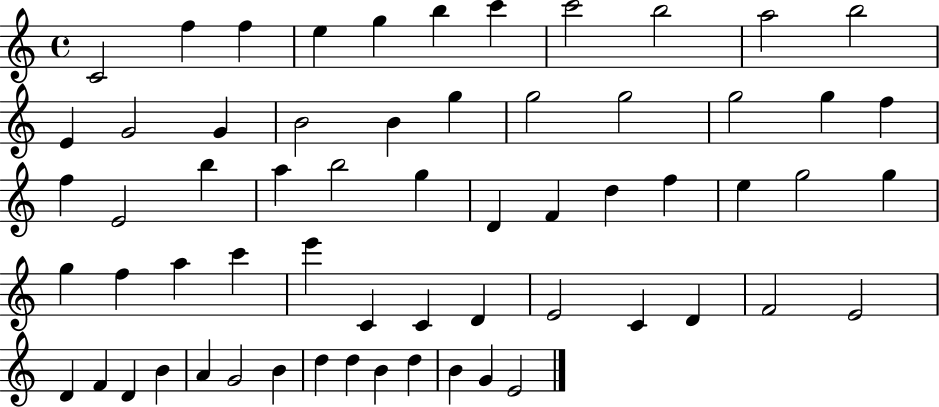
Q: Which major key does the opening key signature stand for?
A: C major